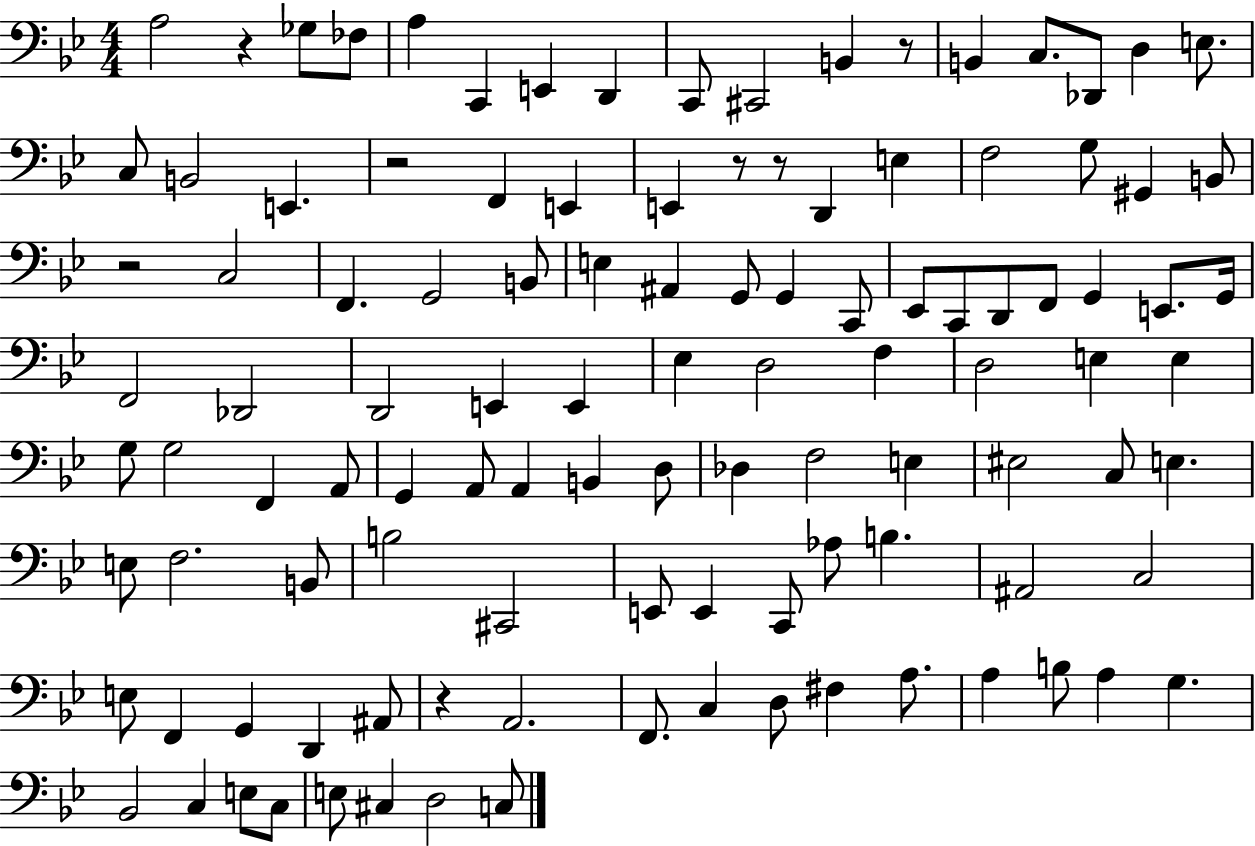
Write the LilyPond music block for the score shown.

{
  \clef bass
  \numericTimeSignature
  \time 4/4
  \key bes \major
  a2 r4 ges8 fes8 | a4 c,4 e,4 d,4 | c,8 cis,2 b,4 r8 | b,4 c8. des,8 d4 e8. | \break c8 b,2 e,4. | r2 f,4 e,4 | e,4 r8 r8 d,4 e4 | f2 g8 gis,4 b,8 | \break r2 c2 | f,4. g,2 b,8 | e4 ais,4 g,8 g,4 c,8 | ees,8 c,8 d,8 f,8 g,4 e,8. g,16 | \break f,2 des,2 | d,2 e,4 e,4 | ees4 d2 f4 | d2 e4 e4 | \break g8 g2 f,4 a,8 | g,4 a,8 a,4 b,4 d8 | des4 f2 e4 | eis2 c8 e4. | \break e8 f2. b,8 | b2 cis,2 | e,8 e,4 c,8 aes8 b4. | ais,2 c2 | \break e8 f,4 g,4 d,4 ais,8 | r4 a,2. | f,8. c4 d8 fis4 a8. | a4 b8 a4 g4. | \break bes,2 c4 e8 c8 | e8 cis4 d2 c8 | \bar "|."
}